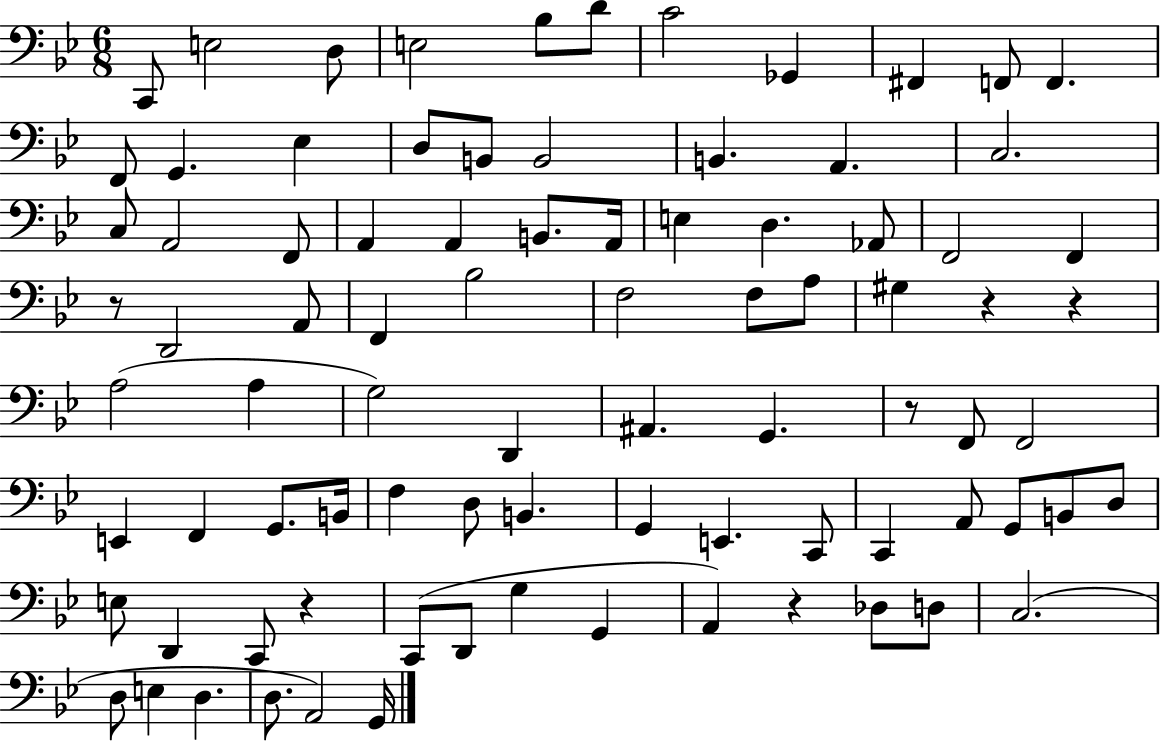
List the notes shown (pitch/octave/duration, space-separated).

C2/e E3/h D3/e E3/h Bb3/e D4/e C4/h Gb2/q F#2/q F2/e F2/q. F2/e G2/q. Eb3/q D3/e B2/e B2/h B2/q. A2/q. C3/h. C3/e A2/h F2/e A2/q A2/q B2/e. A2/s E3/q D3/q. Ab2/e F2/h F2/q R/e D2/h A2/e F2/q Bb3/h F3/h F3/e A3/e G#3/q R/q R/q A3/h A3/q G3/h D2/q A#2/q. G2/q. R/e F2/e F2/h E2/q F2/q G2/e. B2/s F3/q D3/e B2/q. G2/q E2/q. C2/e C2/q A2/e G2/e B2/e D3/e E3/e D2/q C2/e R/q C2/e D2/e G3/q G2/q A2/q R/q Db3/e D3/e C3/h. D3/e E3/q D3/q. D3/e. A2/h G2/s